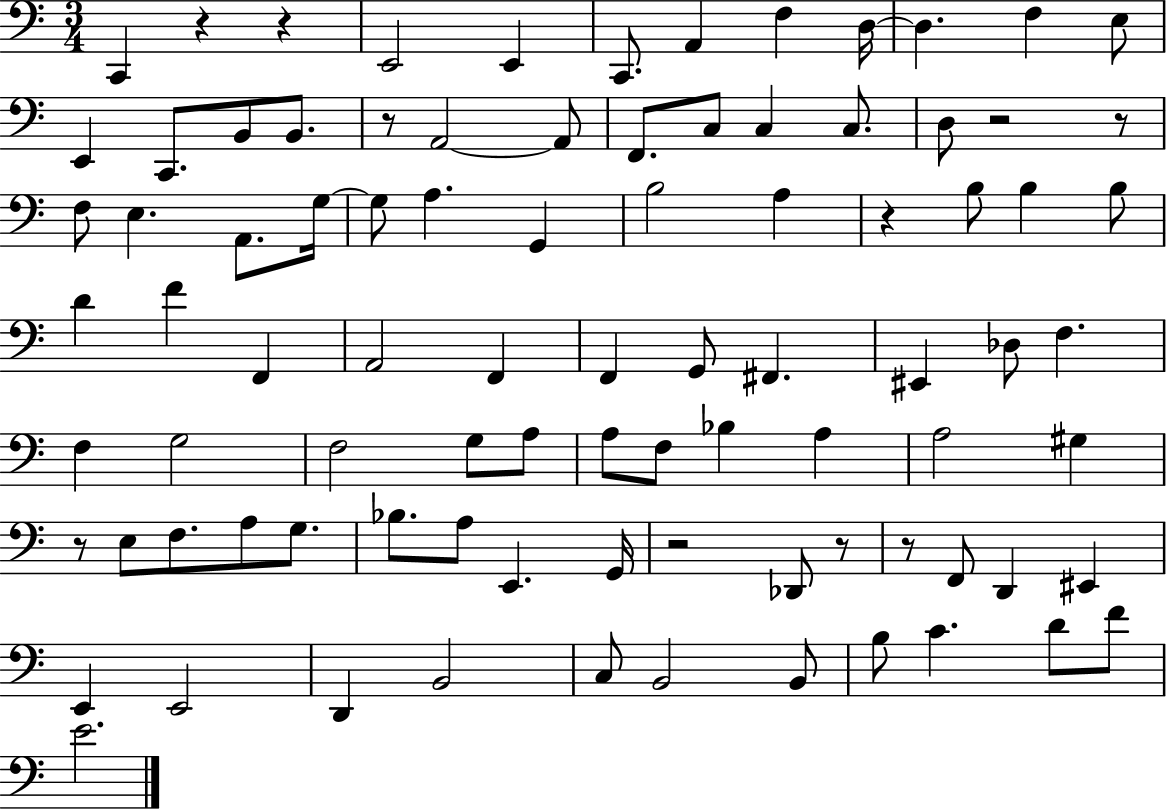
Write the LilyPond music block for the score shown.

{
  \clef bass
  \numericTimeSignature
  \time 3/4
  \key c \major
  c,4 r4 r4 | e,2 e,4 | c,8. a,4 f4 d16~ | d4. f4 e8 | \break e,4 c,8. b,8 b,8. | r8 a,2~ a,8 | f,8. c8 c4 c8. | d8 r2 r8 | \break f8 e4. a,8. g16~ | g8 a4. g,4 | b2 a4 | r4 b8 b4 b8 | \break d'4 f'4 f,4 | a,2 f,4 | f,4 g,8 fis,4. | eis,4 des8 f4. | \break f4 g2 | f2 g8 a8 | a8 f8 bes4 a4 | a2 gis4 | \break r8 e8 f8. a8 g8. | bes8. a8 e,4. g,16 | r2 des,8 r8 | r8 f,8 d,4 eis,4 | \break e,4 e,2 | d,4 b,2 | c8 b,2 b,8 | b8 c'4. d'8 f'8 | \break e'2. | \bar "|."
}